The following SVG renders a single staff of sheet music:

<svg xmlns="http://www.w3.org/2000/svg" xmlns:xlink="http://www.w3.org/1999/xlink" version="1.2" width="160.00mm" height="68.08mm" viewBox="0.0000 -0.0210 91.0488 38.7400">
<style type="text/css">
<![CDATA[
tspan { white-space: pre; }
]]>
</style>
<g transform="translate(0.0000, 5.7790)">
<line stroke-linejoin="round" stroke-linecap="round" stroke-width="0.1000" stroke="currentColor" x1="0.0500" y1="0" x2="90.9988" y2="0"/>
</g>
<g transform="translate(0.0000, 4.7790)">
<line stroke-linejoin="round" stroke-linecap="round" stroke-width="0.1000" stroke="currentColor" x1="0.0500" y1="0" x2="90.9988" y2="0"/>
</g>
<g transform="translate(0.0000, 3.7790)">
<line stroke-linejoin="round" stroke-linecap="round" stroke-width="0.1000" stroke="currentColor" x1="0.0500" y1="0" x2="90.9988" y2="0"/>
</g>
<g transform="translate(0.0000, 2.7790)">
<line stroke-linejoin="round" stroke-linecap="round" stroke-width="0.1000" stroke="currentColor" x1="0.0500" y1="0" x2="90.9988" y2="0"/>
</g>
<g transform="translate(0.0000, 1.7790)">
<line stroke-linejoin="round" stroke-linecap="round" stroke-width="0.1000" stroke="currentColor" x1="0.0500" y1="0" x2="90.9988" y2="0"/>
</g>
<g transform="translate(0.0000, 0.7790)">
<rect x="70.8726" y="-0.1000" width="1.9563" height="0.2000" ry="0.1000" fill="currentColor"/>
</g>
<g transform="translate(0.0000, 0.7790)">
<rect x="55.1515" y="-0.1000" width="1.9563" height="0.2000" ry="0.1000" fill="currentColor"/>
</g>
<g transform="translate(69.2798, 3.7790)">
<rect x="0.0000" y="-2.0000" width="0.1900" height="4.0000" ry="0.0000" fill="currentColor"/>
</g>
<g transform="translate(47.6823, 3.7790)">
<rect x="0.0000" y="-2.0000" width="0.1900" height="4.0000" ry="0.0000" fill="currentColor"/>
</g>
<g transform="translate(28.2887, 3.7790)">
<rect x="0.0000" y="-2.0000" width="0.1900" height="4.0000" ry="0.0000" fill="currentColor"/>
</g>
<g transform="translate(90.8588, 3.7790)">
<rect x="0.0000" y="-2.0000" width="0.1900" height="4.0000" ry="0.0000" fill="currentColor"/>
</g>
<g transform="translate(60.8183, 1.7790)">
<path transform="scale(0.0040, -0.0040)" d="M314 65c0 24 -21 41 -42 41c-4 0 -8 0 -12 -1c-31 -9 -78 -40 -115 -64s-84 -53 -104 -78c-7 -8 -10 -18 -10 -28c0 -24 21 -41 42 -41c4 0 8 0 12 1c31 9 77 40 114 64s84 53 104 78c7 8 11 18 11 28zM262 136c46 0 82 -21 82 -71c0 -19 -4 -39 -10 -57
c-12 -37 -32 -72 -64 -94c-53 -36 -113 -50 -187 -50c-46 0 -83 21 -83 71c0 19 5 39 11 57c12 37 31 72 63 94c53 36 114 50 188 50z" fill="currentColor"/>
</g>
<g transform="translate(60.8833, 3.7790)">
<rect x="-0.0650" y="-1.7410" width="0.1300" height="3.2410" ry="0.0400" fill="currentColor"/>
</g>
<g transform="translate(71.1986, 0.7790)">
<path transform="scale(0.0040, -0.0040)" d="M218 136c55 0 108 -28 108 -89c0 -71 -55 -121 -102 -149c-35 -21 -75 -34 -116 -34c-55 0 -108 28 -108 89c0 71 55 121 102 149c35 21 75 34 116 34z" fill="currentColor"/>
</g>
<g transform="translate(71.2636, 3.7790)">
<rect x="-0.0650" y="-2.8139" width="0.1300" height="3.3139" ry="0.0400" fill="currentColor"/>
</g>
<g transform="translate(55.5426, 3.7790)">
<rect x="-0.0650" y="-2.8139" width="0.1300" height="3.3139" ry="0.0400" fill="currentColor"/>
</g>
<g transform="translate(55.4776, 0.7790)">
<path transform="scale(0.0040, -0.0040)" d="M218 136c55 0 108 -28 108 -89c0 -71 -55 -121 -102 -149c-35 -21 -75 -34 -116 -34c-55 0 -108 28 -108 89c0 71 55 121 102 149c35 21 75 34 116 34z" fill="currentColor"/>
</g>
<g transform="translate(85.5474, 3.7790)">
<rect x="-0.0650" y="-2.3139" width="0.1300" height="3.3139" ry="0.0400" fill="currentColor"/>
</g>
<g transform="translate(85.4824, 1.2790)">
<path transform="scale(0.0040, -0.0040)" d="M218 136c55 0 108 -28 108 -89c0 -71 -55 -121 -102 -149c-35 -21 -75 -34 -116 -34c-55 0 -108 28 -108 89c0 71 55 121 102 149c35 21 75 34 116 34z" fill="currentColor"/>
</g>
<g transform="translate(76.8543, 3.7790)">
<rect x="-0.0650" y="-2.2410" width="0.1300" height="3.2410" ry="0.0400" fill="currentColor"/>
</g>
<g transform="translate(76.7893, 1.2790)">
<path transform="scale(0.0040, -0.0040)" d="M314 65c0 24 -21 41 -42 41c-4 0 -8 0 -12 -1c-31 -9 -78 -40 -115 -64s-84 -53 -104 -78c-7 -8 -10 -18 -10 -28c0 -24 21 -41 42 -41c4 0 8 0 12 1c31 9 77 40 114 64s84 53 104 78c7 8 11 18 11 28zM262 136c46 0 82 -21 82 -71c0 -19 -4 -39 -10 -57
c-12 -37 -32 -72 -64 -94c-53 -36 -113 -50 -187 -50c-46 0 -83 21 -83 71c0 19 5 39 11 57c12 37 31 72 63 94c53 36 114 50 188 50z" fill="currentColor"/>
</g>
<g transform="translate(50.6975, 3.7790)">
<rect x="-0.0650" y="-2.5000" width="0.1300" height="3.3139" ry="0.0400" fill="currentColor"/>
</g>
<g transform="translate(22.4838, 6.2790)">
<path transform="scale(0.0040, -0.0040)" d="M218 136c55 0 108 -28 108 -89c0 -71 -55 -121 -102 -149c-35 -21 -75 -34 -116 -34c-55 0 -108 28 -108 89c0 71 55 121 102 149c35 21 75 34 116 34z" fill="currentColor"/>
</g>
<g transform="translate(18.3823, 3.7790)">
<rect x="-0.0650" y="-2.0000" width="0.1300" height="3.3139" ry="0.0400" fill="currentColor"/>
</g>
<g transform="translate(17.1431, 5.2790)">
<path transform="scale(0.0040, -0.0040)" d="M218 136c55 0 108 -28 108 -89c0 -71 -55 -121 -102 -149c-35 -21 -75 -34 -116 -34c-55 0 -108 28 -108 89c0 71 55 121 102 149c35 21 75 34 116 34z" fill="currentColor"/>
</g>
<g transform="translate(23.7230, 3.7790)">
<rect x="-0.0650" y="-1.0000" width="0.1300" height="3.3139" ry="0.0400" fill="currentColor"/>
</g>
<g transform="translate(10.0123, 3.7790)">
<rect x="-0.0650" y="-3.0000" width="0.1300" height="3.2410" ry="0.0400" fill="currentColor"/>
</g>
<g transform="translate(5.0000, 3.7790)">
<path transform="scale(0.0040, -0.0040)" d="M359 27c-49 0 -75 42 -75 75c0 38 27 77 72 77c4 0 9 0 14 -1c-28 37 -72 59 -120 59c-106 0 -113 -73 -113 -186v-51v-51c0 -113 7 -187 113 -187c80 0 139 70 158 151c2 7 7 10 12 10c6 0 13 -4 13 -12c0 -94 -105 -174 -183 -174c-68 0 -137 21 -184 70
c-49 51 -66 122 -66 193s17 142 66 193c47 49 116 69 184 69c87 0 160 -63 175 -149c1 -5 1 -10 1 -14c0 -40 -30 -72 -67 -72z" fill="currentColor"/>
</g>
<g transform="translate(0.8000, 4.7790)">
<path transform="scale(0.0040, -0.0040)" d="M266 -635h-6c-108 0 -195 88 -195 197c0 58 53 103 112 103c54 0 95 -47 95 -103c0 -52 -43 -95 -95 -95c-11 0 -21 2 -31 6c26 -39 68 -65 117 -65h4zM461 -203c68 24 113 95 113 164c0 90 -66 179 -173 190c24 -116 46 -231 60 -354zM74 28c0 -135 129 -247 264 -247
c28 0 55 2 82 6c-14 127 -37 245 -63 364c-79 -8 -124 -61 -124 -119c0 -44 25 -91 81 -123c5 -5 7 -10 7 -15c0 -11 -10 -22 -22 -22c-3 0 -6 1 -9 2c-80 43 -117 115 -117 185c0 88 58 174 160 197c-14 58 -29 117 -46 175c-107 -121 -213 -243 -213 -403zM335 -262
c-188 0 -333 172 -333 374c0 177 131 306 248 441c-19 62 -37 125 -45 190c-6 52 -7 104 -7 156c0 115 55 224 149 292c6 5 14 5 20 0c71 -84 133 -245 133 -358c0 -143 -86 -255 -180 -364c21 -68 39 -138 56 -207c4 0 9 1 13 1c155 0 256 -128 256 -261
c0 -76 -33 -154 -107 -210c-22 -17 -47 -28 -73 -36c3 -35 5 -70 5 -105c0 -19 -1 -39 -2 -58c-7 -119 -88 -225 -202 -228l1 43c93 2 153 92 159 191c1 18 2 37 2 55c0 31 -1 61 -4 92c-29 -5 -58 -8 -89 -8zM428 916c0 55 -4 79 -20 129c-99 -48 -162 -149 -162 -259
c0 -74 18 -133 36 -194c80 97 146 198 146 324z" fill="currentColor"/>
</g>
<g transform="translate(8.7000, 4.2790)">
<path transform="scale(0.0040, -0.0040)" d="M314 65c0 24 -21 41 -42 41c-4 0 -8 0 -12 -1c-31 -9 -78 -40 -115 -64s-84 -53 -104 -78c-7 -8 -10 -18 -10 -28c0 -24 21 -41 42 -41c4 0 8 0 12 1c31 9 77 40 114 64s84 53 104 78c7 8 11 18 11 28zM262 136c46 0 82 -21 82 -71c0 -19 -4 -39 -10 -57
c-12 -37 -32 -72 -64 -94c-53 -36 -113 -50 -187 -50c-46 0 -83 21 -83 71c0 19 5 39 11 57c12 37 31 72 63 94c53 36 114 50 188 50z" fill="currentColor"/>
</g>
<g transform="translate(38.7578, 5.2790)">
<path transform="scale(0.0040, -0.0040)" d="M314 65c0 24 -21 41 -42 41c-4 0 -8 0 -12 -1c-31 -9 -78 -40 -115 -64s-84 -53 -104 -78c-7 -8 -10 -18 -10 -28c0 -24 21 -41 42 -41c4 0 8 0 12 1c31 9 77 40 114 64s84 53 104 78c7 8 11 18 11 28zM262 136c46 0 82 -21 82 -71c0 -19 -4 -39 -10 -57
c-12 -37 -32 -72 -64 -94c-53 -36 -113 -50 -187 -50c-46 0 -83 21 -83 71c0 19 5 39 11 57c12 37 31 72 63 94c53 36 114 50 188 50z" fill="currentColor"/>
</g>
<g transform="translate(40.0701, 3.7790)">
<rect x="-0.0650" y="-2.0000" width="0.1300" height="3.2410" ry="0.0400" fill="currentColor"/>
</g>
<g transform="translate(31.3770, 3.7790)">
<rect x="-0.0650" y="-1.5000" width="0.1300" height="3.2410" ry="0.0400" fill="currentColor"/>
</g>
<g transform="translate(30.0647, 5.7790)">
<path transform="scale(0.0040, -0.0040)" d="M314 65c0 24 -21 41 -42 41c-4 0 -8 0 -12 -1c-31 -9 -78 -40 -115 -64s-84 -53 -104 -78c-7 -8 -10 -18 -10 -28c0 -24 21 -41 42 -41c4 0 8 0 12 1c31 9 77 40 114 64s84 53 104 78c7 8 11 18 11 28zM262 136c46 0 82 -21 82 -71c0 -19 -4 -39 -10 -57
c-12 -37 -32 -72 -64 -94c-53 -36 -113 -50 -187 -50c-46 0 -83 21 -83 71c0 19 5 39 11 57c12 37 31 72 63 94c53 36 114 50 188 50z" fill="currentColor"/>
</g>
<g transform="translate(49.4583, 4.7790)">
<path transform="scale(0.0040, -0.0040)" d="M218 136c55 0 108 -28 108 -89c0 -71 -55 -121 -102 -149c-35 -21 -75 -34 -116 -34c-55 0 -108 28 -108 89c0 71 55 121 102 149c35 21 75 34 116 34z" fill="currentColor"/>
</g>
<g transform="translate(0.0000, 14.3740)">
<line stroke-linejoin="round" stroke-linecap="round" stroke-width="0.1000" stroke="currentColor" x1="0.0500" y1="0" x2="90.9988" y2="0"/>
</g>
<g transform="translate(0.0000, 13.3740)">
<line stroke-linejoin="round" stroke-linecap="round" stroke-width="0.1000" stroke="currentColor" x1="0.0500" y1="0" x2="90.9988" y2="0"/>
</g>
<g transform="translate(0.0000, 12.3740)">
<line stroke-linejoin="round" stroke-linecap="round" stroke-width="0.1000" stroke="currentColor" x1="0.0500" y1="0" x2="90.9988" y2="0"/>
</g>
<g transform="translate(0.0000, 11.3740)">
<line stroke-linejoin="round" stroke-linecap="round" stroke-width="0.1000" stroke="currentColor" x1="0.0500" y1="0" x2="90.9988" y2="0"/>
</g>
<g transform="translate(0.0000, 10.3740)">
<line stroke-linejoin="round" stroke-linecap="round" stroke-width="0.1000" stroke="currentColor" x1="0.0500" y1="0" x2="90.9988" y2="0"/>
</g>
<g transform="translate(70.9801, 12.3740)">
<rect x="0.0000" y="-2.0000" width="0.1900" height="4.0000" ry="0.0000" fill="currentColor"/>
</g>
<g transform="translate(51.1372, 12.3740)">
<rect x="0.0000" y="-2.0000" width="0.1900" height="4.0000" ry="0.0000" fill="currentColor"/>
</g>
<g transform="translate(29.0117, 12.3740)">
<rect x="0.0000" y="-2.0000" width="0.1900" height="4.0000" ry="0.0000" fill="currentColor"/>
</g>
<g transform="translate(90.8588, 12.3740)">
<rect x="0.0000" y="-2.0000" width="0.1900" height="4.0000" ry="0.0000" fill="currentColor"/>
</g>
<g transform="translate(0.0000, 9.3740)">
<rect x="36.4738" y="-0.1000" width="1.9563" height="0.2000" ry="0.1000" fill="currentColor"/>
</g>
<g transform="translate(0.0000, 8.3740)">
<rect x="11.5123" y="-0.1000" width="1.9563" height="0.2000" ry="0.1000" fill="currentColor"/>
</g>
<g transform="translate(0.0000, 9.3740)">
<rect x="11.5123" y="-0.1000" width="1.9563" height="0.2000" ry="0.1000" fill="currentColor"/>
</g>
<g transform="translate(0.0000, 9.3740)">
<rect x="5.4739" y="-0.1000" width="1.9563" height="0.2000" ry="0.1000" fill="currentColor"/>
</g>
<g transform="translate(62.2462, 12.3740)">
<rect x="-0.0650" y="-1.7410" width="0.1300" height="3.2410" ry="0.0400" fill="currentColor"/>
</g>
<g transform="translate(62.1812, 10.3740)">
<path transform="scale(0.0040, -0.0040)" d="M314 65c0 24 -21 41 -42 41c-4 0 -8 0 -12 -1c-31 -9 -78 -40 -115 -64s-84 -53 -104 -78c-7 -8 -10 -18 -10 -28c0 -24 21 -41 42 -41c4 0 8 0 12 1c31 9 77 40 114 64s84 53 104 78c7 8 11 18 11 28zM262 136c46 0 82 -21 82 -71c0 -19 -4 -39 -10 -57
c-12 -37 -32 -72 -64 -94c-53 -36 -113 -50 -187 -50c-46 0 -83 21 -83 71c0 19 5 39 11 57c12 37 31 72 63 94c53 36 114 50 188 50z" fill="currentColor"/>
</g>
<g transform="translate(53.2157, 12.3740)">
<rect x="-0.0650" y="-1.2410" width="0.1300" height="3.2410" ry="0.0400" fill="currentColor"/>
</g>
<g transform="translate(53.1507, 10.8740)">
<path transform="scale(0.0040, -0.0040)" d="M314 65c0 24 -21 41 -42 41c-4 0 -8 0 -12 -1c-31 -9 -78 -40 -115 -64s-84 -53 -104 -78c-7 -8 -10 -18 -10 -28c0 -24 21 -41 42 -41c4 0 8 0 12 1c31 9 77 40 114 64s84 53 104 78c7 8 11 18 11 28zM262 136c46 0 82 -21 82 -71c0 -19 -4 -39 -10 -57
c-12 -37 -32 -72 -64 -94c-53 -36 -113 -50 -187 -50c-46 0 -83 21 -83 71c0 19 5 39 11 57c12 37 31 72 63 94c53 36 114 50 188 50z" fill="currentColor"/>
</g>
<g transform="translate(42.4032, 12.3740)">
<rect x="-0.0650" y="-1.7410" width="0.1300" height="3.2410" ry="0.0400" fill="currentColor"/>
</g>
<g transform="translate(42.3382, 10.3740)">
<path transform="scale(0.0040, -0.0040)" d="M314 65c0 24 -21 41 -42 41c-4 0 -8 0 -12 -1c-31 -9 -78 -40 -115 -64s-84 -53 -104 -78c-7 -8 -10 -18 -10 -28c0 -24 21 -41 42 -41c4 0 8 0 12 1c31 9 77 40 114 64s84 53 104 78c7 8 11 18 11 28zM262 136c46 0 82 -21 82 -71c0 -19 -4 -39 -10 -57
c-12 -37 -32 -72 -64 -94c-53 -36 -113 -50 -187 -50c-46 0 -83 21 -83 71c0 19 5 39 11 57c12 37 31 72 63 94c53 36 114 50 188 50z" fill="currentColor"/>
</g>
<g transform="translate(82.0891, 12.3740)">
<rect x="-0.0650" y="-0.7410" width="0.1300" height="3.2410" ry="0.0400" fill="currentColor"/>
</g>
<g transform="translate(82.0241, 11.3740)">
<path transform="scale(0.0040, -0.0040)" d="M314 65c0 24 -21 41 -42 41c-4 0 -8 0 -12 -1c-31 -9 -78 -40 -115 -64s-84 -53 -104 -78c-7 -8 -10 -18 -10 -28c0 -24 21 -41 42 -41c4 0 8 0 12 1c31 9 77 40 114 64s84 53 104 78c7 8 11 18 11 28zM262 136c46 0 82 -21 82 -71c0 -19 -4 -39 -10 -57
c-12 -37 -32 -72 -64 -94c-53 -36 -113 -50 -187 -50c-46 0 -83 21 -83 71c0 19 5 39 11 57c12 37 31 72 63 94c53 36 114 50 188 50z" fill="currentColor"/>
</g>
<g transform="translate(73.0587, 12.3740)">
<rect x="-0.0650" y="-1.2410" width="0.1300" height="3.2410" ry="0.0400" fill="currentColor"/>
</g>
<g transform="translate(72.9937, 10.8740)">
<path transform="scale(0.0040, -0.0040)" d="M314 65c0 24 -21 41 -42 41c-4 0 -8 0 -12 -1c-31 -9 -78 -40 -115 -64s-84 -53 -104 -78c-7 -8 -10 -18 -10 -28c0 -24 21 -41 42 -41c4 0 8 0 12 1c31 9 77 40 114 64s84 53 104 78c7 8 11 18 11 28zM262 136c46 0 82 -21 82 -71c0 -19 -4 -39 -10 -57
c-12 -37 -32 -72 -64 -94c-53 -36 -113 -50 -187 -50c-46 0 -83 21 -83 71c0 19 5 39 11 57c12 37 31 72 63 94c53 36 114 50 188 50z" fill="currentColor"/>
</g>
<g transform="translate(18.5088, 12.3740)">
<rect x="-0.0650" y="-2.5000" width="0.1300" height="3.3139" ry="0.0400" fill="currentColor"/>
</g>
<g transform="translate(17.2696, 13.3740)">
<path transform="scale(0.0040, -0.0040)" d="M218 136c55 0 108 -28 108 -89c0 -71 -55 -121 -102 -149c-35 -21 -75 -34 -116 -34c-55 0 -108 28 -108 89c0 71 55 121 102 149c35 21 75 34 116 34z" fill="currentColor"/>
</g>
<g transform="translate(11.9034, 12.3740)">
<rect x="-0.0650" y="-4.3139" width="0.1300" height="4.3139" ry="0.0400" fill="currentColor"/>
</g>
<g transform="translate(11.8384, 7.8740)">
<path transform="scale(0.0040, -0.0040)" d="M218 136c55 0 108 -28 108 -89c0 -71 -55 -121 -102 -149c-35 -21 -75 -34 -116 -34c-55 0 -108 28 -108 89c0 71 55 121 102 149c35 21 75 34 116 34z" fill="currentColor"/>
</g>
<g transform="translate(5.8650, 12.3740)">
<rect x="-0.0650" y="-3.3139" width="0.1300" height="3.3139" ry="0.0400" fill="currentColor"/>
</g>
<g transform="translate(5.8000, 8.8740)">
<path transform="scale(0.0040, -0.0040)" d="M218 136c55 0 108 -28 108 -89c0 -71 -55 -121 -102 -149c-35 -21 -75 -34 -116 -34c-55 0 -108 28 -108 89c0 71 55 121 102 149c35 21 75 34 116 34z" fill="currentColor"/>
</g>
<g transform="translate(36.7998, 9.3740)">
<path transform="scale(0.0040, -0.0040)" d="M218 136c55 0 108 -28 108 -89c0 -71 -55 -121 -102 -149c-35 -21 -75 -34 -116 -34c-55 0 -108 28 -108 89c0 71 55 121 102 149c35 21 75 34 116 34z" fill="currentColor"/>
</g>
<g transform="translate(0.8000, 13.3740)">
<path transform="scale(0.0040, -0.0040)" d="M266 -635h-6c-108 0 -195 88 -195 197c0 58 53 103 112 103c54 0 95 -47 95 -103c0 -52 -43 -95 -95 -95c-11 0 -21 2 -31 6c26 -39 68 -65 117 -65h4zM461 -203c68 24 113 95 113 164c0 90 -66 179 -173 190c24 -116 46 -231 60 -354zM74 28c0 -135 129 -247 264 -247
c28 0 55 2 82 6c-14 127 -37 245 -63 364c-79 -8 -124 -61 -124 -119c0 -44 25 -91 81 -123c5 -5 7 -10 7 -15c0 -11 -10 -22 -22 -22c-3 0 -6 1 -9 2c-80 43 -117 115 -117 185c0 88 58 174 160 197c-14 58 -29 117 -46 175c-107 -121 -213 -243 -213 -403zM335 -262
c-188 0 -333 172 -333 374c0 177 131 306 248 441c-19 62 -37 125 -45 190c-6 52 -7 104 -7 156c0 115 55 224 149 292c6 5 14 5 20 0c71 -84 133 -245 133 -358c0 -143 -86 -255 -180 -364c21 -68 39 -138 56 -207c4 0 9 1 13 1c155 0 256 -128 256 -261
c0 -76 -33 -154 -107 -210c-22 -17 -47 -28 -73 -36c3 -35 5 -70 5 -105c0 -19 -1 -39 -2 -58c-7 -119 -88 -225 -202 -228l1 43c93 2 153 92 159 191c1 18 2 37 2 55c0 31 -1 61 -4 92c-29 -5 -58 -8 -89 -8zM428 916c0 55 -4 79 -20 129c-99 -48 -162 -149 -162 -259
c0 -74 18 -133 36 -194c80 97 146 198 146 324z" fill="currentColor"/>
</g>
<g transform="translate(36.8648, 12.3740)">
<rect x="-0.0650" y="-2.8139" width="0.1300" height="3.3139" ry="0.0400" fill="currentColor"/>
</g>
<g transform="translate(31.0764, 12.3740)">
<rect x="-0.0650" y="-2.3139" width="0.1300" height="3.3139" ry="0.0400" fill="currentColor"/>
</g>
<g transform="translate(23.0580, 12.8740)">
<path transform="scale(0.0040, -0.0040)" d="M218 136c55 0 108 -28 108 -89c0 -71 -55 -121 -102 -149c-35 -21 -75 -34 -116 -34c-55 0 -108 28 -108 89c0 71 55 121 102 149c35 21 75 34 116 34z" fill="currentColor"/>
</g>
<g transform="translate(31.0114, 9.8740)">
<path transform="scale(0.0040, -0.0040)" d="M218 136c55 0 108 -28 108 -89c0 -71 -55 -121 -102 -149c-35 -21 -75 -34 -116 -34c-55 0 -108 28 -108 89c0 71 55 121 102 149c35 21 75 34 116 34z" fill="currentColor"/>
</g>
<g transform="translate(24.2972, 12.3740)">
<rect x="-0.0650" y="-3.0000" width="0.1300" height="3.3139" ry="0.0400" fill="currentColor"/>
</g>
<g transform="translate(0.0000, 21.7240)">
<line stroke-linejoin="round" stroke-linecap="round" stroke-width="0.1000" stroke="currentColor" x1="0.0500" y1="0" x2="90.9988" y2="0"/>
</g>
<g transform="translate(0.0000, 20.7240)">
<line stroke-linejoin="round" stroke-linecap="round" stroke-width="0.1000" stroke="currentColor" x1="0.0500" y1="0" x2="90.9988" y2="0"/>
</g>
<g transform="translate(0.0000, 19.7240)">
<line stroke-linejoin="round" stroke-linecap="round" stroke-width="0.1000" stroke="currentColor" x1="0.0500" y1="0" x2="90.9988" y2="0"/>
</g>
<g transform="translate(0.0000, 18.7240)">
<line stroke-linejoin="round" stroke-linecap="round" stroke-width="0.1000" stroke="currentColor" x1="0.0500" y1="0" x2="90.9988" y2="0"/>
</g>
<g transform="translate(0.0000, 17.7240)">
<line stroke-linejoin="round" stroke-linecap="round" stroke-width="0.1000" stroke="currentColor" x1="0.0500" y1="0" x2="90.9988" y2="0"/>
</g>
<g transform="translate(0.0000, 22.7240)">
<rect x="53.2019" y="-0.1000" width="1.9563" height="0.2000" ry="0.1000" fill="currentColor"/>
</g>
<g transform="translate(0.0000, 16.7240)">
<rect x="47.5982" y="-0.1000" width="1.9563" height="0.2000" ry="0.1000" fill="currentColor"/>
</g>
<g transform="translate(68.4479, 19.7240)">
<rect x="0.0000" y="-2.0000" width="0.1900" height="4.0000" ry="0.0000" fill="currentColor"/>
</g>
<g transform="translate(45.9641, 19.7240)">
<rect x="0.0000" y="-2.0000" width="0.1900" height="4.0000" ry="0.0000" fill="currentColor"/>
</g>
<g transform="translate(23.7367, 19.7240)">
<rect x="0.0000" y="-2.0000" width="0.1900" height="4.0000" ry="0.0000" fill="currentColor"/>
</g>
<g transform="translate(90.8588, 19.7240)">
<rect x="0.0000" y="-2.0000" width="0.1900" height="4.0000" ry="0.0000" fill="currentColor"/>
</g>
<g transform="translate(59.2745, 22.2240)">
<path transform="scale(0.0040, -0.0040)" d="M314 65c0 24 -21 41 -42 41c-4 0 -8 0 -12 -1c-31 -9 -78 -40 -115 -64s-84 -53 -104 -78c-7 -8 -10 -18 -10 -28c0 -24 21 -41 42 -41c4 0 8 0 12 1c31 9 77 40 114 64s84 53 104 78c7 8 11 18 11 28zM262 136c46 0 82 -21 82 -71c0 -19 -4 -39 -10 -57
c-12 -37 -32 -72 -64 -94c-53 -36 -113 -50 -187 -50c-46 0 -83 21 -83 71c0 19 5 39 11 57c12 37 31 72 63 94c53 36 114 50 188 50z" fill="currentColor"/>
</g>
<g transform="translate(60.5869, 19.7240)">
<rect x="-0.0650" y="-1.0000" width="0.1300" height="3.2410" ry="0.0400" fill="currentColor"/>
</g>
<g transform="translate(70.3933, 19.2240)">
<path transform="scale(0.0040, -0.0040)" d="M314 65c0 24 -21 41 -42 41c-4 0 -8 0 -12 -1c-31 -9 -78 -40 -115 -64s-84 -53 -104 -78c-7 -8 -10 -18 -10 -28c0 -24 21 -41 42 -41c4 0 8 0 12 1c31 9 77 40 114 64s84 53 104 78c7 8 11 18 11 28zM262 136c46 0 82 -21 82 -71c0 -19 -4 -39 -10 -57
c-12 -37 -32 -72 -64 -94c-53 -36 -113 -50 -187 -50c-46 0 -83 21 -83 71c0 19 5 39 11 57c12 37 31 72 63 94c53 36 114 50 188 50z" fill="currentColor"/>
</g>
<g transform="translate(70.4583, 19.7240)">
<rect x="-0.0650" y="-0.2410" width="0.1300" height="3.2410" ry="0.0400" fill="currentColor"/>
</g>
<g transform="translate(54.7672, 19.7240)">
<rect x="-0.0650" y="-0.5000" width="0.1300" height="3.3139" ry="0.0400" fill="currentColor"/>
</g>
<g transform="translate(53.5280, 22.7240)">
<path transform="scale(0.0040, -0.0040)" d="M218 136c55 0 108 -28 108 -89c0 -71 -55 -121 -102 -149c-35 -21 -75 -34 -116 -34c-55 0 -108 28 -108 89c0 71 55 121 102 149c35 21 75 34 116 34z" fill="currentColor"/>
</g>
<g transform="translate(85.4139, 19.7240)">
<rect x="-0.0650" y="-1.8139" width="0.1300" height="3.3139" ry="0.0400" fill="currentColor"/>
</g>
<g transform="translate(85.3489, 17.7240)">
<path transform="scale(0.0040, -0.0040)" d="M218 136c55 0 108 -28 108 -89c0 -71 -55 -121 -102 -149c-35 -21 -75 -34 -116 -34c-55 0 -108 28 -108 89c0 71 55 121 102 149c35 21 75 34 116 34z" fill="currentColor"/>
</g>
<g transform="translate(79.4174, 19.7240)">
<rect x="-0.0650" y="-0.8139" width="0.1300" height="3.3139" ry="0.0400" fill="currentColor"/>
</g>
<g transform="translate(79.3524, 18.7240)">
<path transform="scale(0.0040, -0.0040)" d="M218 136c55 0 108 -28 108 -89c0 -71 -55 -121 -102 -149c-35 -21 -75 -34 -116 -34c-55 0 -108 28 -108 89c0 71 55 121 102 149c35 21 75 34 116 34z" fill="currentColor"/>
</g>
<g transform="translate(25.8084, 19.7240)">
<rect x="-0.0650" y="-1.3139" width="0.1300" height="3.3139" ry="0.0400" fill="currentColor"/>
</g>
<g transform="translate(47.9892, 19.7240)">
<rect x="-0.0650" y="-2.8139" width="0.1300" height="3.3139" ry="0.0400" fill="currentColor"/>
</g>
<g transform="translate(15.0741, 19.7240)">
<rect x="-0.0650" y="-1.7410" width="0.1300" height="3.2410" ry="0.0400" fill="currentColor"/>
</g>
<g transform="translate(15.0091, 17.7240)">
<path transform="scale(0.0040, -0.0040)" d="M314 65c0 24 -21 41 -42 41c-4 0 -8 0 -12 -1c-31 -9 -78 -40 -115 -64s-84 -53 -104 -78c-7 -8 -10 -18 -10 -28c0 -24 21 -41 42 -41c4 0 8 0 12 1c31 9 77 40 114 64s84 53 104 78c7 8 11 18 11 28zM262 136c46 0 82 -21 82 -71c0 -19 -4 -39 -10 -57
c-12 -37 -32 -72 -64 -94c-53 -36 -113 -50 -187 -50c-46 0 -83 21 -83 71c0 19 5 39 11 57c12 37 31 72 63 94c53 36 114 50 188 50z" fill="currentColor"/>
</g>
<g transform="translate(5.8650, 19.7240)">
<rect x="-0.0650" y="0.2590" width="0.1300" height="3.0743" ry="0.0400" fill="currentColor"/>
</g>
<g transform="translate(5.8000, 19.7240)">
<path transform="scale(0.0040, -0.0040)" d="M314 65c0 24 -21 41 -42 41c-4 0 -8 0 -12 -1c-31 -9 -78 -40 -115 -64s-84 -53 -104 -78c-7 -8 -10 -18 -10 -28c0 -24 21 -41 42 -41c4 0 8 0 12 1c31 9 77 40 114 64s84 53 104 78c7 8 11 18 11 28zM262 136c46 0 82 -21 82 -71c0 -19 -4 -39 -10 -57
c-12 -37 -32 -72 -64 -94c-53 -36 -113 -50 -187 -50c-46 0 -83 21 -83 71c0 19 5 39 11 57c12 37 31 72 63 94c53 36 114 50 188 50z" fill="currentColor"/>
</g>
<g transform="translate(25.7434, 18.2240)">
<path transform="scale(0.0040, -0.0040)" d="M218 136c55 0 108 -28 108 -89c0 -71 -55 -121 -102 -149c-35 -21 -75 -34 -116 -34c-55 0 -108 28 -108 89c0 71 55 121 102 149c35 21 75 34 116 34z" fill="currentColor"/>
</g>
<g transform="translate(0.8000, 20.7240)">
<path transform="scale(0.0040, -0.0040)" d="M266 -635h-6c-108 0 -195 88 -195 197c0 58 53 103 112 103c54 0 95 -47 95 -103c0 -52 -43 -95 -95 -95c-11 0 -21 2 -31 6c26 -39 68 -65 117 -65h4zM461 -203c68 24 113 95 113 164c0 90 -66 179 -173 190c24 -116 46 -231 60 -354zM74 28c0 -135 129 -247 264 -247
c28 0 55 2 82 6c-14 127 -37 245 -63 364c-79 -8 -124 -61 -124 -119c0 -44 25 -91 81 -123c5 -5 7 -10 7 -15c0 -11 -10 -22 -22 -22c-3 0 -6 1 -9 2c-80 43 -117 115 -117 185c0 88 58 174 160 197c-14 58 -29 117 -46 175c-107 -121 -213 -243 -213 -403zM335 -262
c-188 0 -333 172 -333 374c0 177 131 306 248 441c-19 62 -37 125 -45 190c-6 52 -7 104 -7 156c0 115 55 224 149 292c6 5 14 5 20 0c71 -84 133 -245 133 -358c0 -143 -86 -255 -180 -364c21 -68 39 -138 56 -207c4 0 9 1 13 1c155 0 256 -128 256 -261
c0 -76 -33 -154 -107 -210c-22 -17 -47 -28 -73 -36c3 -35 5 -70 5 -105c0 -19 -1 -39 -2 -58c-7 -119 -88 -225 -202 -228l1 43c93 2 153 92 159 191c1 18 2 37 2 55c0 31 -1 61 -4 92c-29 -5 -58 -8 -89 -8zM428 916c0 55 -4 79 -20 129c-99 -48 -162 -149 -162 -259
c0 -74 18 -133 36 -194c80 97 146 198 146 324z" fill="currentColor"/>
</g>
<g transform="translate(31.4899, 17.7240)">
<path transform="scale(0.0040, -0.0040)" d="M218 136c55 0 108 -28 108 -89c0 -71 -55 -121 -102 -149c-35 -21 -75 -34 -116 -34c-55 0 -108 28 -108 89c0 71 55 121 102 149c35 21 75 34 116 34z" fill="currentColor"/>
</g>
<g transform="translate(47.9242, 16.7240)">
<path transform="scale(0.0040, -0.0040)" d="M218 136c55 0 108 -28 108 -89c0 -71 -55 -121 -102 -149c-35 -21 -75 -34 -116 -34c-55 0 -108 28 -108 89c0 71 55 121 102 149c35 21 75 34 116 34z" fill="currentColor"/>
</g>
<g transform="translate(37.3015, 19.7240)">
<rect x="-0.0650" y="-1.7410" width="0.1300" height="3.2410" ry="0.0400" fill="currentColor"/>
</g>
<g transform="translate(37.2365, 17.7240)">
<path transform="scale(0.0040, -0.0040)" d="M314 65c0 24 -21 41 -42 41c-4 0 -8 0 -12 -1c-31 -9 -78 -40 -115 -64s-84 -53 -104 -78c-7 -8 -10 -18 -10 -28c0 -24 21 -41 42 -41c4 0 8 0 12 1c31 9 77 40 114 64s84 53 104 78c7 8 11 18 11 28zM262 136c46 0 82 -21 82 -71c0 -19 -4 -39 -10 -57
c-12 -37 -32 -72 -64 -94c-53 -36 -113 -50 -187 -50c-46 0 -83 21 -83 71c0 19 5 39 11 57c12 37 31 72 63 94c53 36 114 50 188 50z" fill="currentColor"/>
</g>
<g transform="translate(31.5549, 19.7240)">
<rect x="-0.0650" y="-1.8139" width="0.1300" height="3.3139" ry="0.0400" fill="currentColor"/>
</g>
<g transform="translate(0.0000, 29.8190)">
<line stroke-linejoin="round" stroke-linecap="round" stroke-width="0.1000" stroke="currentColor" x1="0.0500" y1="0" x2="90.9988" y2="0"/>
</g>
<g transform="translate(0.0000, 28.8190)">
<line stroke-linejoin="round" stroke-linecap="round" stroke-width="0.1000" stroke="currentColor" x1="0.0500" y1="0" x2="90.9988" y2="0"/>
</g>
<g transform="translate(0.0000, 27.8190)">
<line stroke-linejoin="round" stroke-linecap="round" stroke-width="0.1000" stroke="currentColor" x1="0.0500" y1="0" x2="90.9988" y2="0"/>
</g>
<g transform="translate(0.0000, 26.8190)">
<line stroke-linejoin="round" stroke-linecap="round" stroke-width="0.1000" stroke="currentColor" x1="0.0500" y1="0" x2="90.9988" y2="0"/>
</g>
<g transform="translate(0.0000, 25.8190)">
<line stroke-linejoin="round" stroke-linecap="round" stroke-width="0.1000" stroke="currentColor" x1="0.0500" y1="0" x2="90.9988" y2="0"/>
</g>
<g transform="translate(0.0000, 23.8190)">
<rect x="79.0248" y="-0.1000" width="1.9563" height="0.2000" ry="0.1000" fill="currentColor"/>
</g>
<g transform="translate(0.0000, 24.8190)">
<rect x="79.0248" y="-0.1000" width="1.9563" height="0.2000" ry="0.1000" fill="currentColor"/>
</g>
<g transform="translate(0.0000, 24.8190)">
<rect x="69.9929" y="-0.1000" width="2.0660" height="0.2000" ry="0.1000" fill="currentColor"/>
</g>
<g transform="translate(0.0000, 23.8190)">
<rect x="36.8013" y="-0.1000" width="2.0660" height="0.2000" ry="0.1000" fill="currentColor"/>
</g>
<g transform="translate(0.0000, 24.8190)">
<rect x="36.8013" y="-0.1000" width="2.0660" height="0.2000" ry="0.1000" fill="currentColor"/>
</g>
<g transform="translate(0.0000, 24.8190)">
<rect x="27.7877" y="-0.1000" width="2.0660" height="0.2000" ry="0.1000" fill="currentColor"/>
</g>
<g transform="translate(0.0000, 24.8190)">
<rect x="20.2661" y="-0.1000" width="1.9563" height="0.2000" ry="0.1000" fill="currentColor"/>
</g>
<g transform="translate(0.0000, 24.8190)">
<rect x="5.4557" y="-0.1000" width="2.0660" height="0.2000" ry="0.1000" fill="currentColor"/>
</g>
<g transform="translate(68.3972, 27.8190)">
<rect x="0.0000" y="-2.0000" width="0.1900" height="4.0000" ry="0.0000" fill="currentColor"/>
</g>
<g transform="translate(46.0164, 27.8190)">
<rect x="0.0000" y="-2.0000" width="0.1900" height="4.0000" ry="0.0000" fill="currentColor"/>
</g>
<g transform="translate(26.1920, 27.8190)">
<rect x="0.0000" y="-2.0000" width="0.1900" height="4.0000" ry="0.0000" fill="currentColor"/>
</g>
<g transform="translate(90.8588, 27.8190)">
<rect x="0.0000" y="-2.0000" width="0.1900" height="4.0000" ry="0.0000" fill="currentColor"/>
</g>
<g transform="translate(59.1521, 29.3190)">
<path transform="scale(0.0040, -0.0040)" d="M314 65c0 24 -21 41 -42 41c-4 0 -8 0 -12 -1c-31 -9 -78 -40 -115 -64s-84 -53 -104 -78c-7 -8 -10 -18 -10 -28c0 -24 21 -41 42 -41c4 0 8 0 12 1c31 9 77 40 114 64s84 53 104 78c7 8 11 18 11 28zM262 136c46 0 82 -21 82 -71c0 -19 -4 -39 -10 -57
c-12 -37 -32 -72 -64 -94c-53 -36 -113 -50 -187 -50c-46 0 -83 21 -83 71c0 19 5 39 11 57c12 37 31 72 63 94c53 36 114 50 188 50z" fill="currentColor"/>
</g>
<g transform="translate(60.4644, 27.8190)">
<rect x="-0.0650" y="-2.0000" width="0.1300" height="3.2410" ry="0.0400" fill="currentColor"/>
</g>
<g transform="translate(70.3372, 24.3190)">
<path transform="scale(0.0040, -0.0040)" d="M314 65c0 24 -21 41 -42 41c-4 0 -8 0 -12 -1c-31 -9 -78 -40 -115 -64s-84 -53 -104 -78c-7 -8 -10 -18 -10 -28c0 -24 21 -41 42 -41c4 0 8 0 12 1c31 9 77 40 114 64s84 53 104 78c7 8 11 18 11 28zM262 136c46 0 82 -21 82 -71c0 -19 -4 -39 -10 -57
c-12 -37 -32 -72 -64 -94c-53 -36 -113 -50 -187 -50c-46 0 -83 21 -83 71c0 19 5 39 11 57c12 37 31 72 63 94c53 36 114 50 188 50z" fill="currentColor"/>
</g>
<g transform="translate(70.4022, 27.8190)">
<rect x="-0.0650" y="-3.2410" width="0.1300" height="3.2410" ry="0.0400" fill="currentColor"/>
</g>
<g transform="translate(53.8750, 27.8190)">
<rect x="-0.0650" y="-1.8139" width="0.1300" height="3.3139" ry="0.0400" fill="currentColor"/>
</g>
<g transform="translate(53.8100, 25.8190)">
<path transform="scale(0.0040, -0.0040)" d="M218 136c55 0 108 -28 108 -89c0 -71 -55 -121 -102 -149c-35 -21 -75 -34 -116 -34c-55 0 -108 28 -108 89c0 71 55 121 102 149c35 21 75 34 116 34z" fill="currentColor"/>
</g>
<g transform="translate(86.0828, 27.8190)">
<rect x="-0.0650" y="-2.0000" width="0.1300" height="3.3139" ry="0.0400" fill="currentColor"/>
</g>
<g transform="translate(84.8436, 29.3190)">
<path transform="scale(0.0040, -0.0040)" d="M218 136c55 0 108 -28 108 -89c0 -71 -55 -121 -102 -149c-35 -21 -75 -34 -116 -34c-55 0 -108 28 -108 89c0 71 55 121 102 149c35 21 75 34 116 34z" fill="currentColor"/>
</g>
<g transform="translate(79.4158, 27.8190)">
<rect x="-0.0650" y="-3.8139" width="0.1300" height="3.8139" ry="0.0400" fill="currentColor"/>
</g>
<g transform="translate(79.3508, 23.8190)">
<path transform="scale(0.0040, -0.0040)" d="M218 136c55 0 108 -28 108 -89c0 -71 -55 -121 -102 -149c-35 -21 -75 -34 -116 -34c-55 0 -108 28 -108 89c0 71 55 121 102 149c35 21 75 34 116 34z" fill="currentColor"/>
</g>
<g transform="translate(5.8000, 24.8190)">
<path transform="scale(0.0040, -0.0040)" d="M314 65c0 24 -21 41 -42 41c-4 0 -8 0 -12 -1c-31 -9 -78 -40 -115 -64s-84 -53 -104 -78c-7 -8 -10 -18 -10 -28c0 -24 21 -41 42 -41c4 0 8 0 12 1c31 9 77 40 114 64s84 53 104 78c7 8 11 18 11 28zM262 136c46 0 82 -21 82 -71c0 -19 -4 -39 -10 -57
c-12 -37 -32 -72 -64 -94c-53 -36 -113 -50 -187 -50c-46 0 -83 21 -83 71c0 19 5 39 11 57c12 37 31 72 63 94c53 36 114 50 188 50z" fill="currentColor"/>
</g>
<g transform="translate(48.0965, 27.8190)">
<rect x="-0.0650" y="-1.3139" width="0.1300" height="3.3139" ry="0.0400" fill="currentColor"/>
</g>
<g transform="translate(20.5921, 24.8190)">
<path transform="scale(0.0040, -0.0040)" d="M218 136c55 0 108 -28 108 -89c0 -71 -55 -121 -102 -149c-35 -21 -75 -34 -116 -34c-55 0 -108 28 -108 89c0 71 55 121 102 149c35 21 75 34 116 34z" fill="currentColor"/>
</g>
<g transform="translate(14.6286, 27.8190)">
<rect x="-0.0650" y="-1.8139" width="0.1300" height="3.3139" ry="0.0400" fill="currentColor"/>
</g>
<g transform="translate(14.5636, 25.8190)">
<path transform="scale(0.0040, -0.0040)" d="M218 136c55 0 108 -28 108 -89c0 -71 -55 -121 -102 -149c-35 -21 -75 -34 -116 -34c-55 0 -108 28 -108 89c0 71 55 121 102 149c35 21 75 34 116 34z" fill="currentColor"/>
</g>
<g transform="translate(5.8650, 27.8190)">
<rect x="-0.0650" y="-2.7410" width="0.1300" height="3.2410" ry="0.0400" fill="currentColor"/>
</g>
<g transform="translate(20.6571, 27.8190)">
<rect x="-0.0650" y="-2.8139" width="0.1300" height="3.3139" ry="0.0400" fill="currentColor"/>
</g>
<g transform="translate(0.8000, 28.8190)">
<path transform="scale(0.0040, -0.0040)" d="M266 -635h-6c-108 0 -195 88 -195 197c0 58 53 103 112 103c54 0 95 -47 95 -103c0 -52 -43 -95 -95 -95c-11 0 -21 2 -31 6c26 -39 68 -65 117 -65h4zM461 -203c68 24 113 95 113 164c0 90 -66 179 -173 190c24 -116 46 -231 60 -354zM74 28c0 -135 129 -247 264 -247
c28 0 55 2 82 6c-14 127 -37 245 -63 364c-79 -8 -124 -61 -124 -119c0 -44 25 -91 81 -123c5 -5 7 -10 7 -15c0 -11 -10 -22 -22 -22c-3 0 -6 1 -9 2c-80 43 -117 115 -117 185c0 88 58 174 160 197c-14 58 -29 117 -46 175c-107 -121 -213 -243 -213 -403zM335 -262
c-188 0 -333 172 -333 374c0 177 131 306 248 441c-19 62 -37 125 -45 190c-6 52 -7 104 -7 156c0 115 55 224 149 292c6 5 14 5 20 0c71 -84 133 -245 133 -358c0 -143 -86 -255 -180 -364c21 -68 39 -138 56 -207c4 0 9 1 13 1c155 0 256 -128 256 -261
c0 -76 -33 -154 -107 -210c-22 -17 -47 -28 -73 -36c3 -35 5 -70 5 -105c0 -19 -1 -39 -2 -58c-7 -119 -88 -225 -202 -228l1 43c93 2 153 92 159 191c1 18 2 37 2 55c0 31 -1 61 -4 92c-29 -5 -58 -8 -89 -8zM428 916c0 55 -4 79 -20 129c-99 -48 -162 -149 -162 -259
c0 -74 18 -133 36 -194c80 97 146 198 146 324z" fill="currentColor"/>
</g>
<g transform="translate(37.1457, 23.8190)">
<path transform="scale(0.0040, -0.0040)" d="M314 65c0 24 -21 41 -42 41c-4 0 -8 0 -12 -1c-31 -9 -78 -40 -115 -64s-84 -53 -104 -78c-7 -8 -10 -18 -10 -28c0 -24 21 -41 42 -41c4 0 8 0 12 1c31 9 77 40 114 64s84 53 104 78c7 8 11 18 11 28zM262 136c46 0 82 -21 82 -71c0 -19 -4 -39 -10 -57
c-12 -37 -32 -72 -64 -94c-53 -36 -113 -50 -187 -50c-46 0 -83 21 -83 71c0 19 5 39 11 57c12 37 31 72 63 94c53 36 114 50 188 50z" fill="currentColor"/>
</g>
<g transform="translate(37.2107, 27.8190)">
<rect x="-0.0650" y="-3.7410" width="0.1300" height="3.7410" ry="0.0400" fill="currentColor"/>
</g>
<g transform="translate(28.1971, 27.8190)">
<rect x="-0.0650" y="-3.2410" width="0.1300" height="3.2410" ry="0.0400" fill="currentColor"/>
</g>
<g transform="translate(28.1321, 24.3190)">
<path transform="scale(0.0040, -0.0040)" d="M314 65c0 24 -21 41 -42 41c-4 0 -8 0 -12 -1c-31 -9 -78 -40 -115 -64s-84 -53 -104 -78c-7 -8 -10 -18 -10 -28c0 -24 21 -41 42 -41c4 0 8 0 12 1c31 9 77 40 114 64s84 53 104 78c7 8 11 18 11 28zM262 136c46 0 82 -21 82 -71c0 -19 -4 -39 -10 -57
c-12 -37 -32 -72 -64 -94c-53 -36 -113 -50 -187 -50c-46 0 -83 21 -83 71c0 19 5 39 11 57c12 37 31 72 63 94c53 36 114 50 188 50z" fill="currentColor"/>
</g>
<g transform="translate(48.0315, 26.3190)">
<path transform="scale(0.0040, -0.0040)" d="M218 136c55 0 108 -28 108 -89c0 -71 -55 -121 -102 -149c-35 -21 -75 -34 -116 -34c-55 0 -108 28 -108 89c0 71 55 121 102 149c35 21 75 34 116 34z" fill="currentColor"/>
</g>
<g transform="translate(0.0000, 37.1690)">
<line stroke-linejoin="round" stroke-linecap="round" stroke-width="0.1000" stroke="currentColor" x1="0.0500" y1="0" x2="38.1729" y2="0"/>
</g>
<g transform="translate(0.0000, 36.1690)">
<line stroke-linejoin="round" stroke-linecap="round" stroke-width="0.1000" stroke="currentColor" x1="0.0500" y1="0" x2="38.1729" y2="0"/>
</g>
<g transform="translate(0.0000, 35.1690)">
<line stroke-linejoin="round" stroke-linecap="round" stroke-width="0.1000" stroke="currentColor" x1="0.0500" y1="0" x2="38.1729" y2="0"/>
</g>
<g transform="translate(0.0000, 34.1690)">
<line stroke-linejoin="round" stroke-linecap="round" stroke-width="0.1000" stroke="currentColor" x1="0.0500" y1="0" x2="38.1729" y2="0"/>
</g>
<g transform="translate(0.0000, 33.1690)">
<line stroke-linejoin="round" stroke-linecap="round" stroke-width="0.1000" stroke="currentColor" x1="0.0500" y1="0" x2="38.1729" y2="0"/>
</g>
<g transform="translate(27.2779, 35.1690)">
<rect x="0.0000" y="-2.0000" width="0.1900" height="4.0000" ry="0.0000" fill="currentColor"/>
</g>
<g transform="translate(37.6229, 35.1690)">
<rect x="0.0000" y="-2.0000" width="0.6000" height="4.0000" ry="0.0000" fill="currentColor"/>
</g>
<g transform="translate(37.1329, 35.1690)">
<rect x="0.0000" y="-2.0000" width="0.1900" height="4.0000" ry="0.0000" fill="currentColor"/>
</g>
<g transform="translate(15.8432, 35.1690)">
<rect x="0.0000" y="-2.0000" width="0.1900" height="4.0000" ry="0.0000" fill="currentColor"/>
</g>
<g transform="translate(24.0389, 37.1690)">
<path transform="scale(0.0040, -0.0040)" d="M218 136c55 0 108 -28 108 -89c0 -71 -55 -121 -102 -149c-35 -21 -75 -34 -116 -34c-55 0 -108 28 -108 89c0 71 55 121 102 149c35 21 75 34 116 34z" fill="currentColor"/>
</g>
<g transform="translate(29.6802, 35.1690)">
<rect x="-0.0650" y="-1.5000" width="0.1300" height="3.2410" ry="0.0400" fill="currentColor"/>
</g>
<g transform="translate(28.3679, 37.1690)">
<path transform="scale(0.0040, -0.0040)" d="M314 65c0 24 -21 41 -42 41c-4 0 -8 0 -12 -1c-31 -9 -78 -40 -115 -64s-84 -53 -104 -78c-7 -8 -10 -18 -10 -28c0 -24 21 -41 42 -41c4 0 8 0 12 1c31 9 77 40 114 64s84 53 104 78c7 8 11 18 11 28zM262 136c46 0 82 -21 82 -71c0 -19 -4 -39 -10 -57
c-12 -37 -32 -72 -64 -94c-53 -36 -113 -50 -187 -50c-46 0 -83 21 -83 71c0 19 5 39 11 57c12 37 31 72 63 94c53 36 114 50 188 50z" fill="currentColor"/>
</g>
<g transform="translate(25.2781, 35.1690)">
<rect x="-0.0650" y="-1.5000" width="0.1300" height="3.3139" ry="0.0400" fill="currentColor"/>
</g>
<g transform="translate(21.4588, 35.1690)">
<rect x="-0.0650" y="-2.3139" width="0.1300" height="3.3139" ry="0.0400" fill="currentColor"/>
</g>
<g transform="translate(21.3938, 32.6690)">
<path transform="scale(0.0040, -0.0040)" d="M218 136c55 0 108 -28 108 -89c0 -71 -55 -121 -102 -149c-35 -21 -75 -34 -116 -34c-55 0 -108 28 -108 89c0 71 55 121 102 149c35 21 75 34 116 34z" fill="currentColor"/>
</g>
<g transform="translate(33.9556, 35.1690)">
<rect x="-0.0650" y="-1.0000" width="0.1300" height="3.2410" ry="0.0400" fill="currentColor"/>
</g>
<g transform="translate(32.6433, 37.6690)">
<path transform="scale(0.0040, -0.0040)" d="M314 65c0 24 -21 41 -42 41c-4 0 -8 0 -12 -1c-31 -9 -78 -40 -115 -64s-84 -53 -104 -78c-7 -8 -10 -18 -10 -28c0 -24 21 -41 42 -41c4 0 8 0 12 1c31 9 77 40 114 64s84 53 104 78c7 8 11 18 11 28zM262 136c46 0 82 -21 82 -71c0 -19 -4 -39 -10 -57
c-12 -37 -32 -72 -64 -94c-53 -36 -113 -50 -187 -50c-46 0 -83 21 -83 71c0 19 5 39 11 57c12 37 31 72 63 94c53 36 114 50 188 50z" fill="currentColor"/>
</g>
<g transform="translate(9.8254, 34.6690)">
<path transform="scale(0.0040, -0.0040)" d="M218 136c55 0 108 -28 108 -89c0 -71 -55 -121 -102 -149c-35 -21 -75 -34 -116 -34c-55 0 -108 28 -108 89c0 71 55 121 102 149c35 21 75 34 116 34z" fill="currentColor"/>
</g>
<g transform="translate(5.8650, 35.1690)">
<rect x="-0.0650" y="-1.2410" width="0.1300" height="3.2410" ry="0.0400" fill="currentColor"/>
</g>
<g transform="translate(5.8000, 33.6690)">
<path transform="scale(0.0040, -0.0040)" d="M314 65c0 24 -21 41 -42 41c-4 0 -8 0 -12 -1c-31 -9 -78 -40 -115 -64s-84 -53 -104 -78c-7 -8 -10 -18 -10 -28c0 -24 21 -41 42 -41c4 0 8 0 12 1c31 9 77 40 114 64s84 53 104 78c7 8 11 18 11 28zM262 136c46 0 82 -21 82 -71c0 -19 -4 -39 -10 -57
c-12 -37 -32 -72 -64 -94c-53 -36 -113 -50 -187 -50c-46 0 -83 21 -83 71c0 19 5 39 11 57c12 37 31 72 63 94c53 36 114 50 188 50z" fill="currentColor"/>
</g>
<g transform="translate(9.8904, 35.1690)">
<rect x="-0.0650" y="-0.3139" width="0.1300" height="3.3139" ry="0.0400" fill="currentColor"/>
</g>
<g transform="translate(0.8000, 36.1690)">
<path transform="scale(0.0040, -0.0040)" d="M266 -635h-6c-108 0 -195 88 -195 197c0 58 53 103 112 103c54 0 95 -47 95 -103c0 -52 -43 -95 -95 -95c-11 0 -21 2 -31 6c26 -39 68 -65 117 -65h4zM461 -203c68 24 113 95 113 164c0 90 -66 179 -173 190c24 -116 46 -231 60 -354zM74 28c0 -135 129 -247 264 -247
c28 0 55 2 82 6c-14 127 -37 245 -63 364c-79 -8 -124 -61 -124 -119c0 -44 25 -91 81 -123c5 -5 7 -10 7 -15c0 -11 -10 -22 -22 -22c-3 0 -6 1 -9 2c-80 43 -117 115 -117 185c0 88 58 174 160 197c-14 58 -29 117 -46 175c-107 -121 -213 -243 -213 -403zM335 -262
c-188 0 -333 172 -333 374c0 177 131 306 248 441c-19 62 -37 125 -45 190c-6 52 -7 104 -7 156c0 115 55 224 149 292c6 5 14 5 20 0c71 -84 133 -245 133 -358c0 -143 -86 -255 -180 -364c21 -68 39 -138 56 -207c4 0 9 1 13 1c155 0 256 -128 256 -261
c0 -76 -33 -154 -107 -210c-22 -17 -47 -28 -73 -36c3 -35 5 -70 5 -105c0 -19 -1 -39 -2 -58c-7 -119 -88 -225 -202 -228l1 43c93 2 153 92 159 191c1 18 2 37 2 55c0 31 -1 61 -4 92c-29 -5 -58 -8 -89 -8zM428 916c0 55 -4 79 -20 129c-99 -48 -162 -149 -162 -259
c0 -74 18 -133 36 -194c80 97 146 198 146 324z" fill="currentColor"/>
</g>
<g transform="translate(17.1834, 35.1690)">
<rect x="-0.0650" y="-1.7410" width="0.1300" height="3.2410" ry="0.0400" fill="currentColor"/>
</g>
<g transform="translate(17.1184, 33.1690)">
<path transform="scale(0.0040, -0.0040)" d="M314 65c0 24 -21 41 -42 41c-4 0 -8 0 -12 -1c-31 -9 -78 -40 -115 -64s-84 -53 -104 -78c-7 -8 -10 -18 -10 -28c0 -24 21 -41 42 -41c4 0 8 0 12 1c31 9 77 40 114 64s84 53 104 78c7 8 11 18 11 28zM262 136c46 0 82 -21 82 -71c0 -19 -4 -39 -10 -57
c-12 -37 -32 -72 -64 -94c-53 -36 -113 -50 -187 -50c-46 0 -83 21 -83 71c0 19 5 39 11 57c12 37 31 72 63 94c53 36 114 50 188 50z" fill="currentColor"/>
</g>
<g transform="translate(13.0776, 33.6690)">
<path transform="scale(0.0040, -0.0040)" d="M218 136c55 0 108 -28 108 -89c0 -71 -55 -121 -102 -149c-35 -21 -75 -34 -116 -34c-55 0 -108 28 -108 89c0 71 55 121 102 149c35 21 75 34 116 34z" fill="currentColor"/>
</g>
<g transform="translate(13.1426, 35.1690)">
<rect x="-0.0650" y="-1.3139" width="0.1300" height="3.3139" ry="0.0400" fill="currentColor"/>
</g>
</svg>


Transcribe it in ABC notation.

X:1
T:
M:C
L:1/8
K:C
A4 F2 D2 | E4 F4 | G2 a2 f4 | a2 g4 g2 |
b2 d'2 G2 A2 | g2 a2 f4 | e4 f4 | e4 d4 |
B4 f4 | e2 f2 f4 | a2 C2 D4 | c4 d2 f2 |
a4 f2 a2 | b4 c'4 | e2 f2 F4 | b4 c'2 F2 |
e4 c2 e2 | f4 g2 E2 | E4 D4 |]